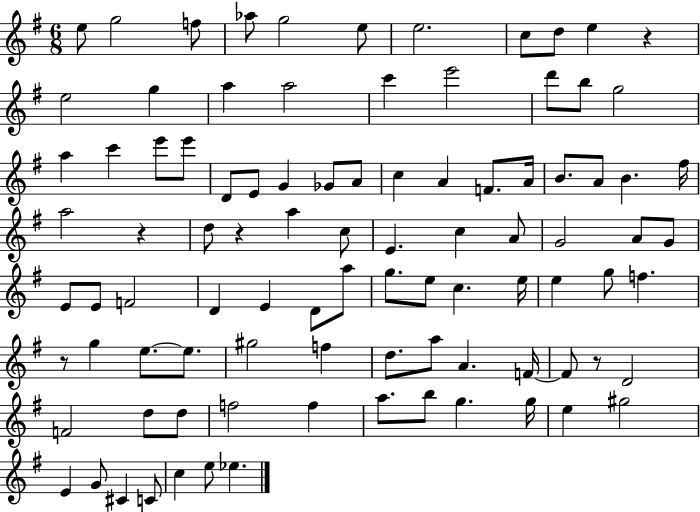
{
  \clef treble
  \numericTimeSignature
  \time 6/8
  \key g \major
  e''8 g''2 f''8 | aes''8 g''2 e''8 | e''2. | c''8 d''8 e''4 r4 | \break e''2 g''4 | a''4 a''2 | c'''4 e'''2 | d'''8 b''8 g''2 | \break a''4 c'''4 e'''8 e'''8 | d'8 e'8 g'4 ges'8 a'8 | c''4 a'4 f'8. a'16 | b'8. a'8 b'4. fis''16 | \break a''2 r4 | d''8 r4 a''4 c''8 | e'4. c''4 a'8 | g'2 a'8 g'8 | \break e'8 e'8 f'2 | d'4 e'4 d'8 a''8 | g''8. e''8 c''4. e''16 | e''4 g''8 f''4. | \break r8 g''4 e''8.~ e''8. | gis''2 f''4 | d''8. a''8 a'4. f'16~ | f'8 r8 d'2 | \break f'2 d''8 d''8 | f''2 f''4 | a''8. b''8 g''4. g''16 | e''4 gis''2 | \break e'4 g'8 cis'4 c'8 | c''4 e''8 ees''4. | \bar "|."
}